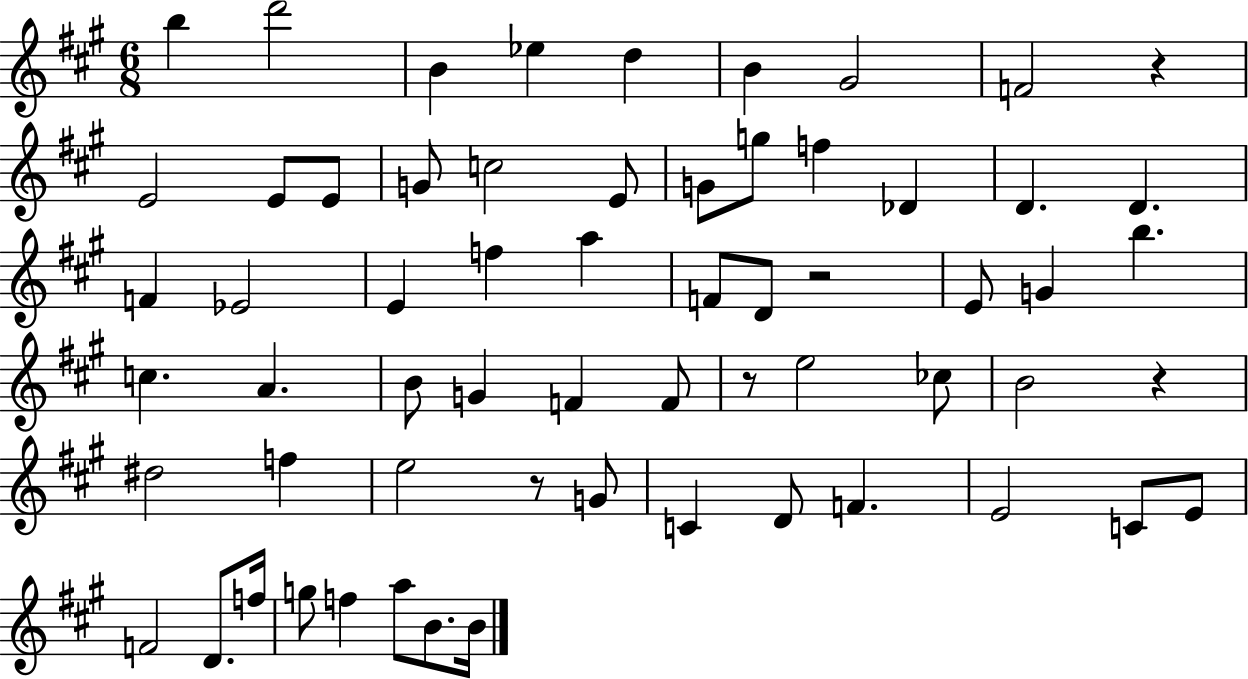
{
  \clef treble
  \numericTimeSignature
  \time 6/8
  \key a \major
  b''4 d'''2 | b'4 ees''4 d''4 | b'4 gis'2 | f'2 r4 | \break e'2 e'8 e'8 | g'8 c''2 e'8 | g'8 g''8 f''4 des'4 | d'4. d'4. | \break f'4 ees'2 | e'4 f''4 a''4 | f'8 d'8 r2 | e'8 g'4 b''4. | \break c''4. a'4. | b'8 g'4 f'4 f'8 | r8 e''2 ces''8 | b'2 r4 | \break dis''2 f''4 | e''2 r8 g'8 | c'4 d'8 f'4. | e'2 c'8 e'8 | \break f'2 d'8. f''16 | g''8 f''4 a''8 b'8. b'16 | \bar "|."
}